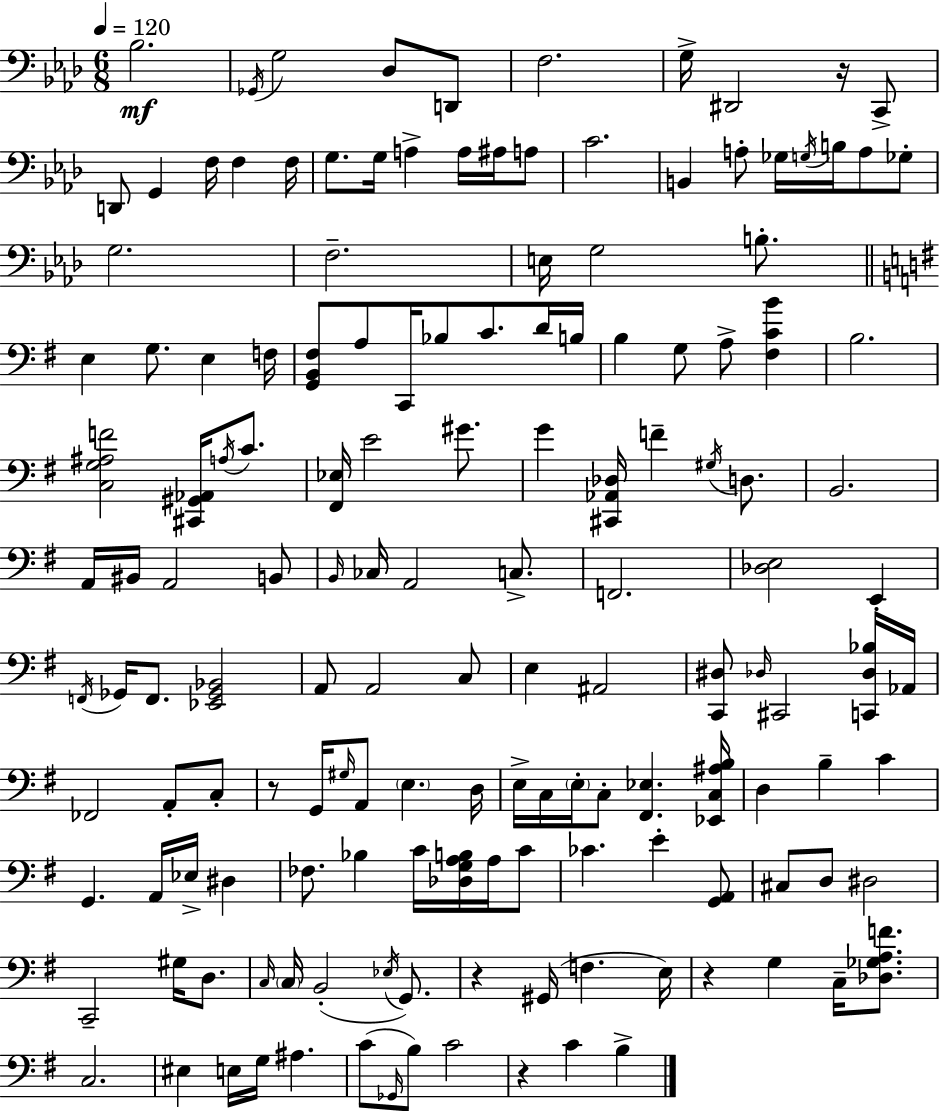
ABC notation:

X:1
T:
M:6/8
L:1/8
Q:1/4=120
K:Ab clef=bass
!mf!B,6 | {/_G,,/2} =G,4 D, =D,, | F,6 | !accent!G,/2 ^D,,4 z/2 !accent!C,, |
=D,, G,,2 F,/2 F,2 F,/2 | G,3/2 G,/2 !accent!=A,2 =A,/2 ^A,/2 =A, | C6 | =B,,2 .=A, _G,/2 {/=G,/2} =B,/2 =A, ._G, |
G,6 | !tenuto!F,6 | =E,/2 G,4 .=B,3/2 ||
K:Em clef=bass
E,2 G,3/2 E,2 =F,/2 | [G,,B,,F,] A, C,,/2 _B, C3/2 D/2 =B,/2 | B,2 G, !accent!A, [F,CB]2 | B,6 |
[C,G,^A,=F]4 [^C,,^G,,_A,,]/2 {/=A,/2} =C3/2 | [F,,_E,]/2 =E4 ^G3/2 | G2 [^C,,_A,,_D,]/2 !tenuto!=F2 {/^G,/2} =D,3/2 | B,,6 |
A,,/2 ^B,,/2 A,,4 =B,, | {B,,/2} _C,/2 A,,4 !accent!=C,3/2 | =F,,6 | [_D,E,]4 .E,,2 |
{/=F,,/2} _G,,/2 =F,,3/2 [_E,,_G,,_B,,]4 | A,, A,,4 C, | E,2 ^A,,4 | [C,,^D,] {_D,/2} ^C,,4 [=C,,_D,_B,]/2 _A,,/2 |
_F,,4 .A,, .C, | z G,,/2 {^G,/2} A,, E,3 D,/2 | !accent!E,/2 C,/2 .E,/2 .C, [F,,_E,]3 [_E,,C,^A,B,]/2 | D,2 !tenuto!B,2 C2 |
G,,3 A,,/2 !accent!_E,/2 ^D,2 | _F,3/2 _B,2 C/2 [_D,G,A,=B,]/2 A,/2 C | _C3 .E2 [G,,A,,] | ^C, D, ^D,4 |
!tenuto!C,,4 ^G,/2 D,3/2 | {C,/2} C,/2 (.B,,4 {/_E,/2} G,,3/2) | z2 (^G,,/2 =F,3 E,/2) | z2 G,2 !tenuto!C,/2 [_D,_G,A,=F]3/2 |
C,6 | ^E,2 =E,/2 G,/2 ^A,3 | (C {_G,,/2} B,) C4 | z2 C2 !accent!B,2 |]